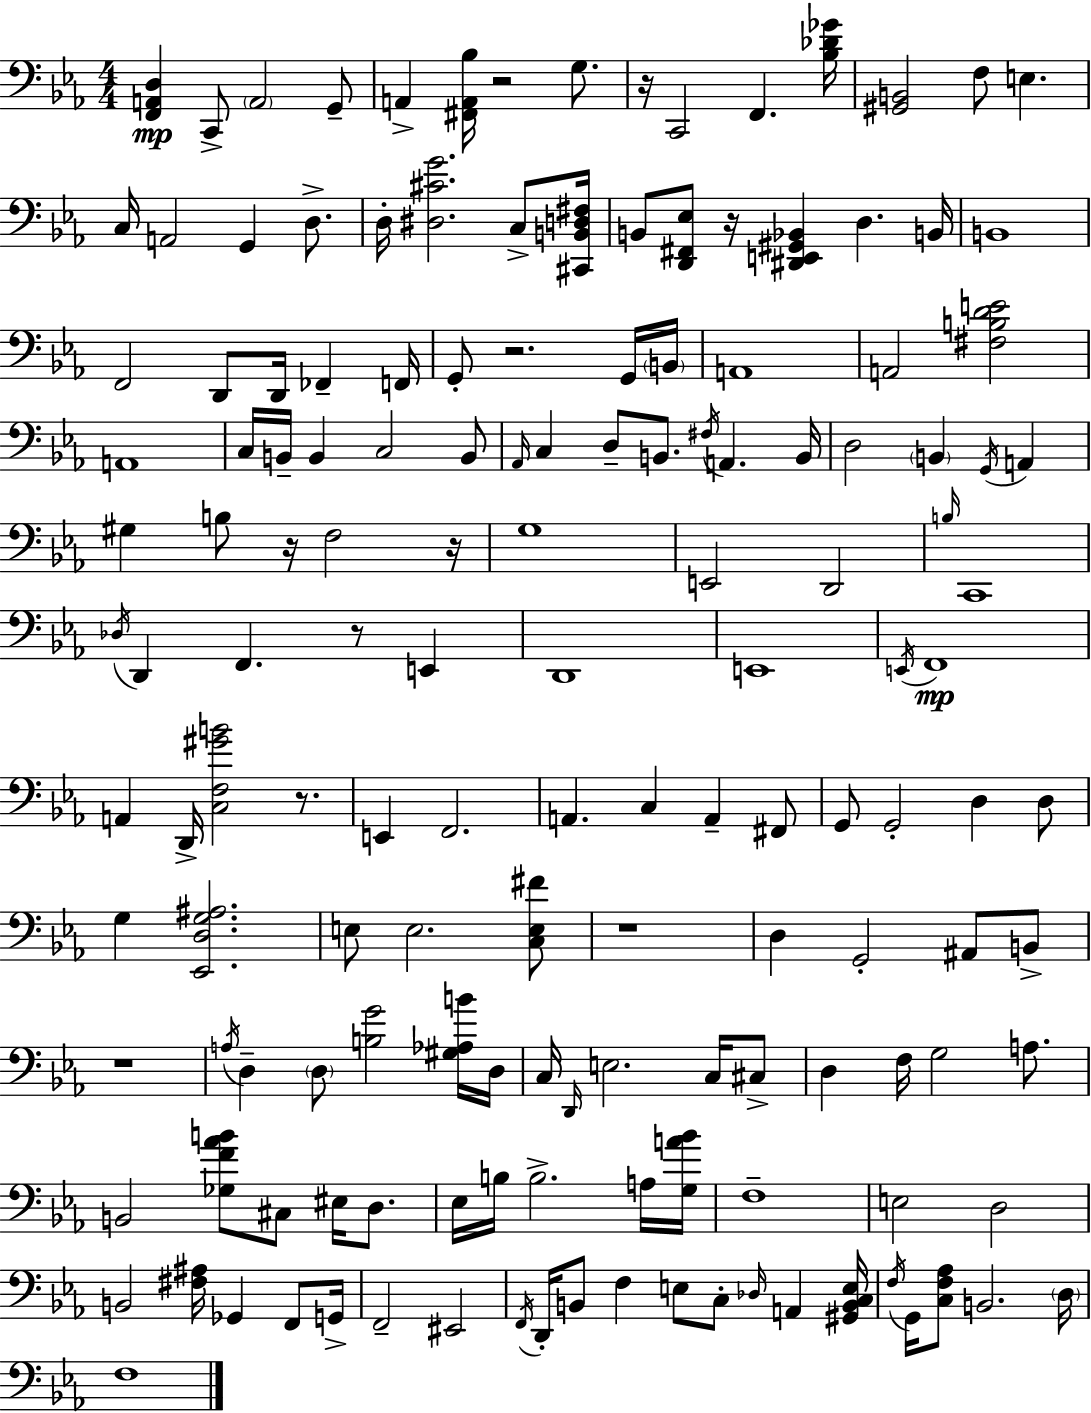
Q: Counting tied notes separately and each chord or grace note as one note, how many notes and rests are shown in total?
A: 153